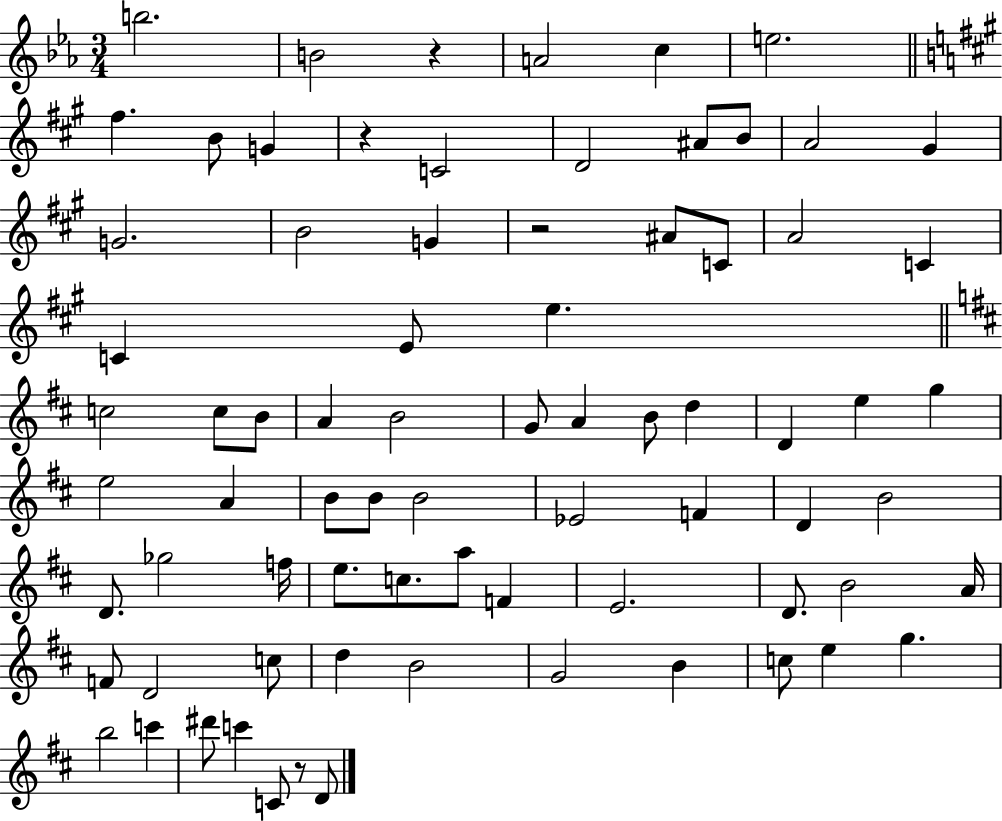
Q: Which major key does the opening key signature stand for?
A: Eb major